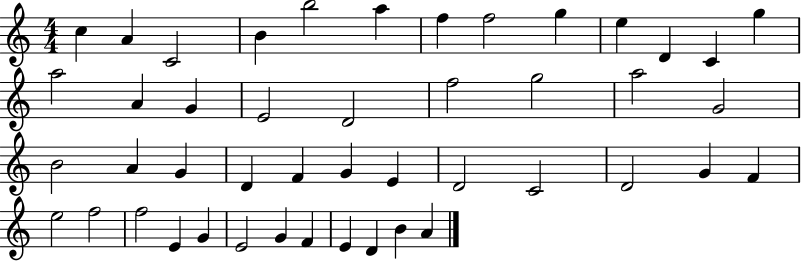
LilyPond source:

{
  \clef treble
  \numericTimeSignature
  \time 4/4
  \key c \major
  c''4 a'4 c'2 | b'4 b''2 a''4 | f''4 f''2 g''4 | e''4 d'4 c'4 g''4 | \break a''2 a'4 g'4 | e'2 d'2 | f''2 g''2 | a''2 g'2 | \break b'2 a'4 g'4 | d'4 f'4 g'4 e'4 | d'2 c'2 | d'2 g'4 f'4 | \break e''2 f''2 | f''2 e'4 g'4 | e'2 g'4 f'4 | e'4 d'4 b'4 a'4 | \break \bar "|."
}